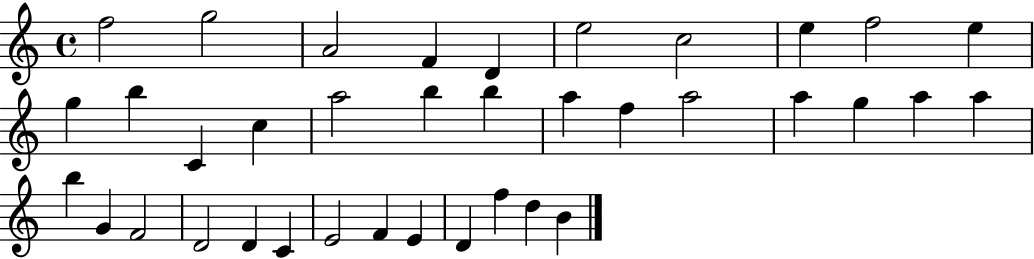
X:1
T:
M:C
L:1/8
K:C
f4 g4 | A4 F2 D2 | e4 c4 | e2 f4 e2 |
g2 b2 C2 c2 | a4 b2 b2 | a2 f2 a4 | a2 g2 a2 a2 |
b2 G2 F4 | D4 D2 C2 | E4 F2 E2 | D2 f2 d2 B2 |]